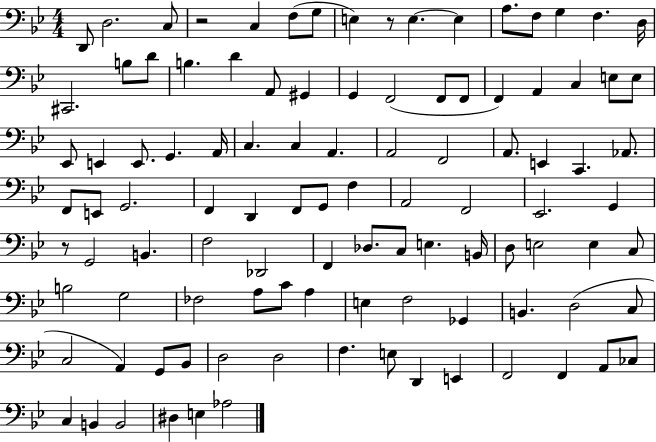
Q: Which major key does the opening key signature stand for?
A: Bb major